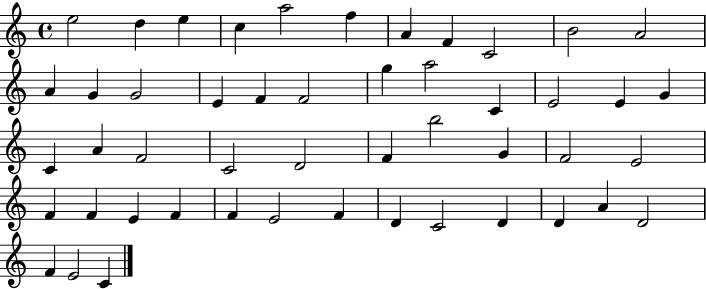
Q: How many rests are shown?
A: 0